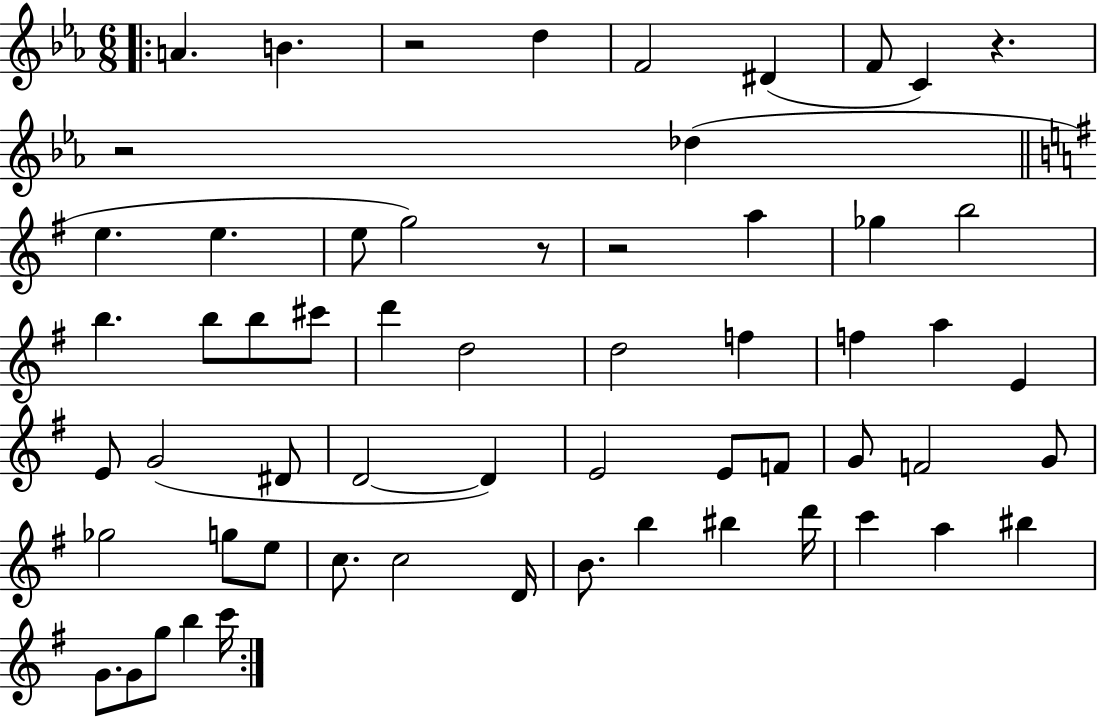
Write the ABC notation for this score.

X:1
T:
M:6/8
L:1/8
K:Eb
|: =A3 =B3 | z4 d2 | F4 (^D2 | F C2) z3 |
z4 (_d2 ||
K:G
e3 e3 | e g4) z | z4 a2 | _g2 b4 |
b3 b b ^c' | d'2 d4 | d4 =f2 | =f2 a2 E2 |
E (G4 ^D | D4- D2) | E4 E =F | G =F4 G |
_g4 =g e | c3/2 c4 D/2 | B3/2 b2 ^b2 d'/2 | c'2 a2 ^b2 |
G3/2 G g b2 c'/2 :|